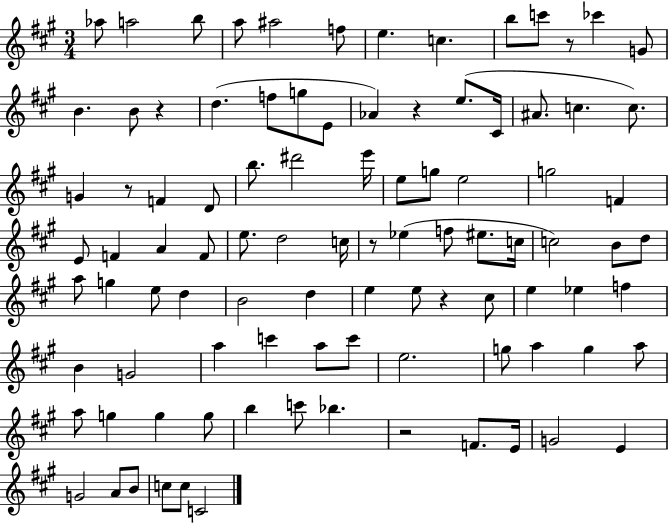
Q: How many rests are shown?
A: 7